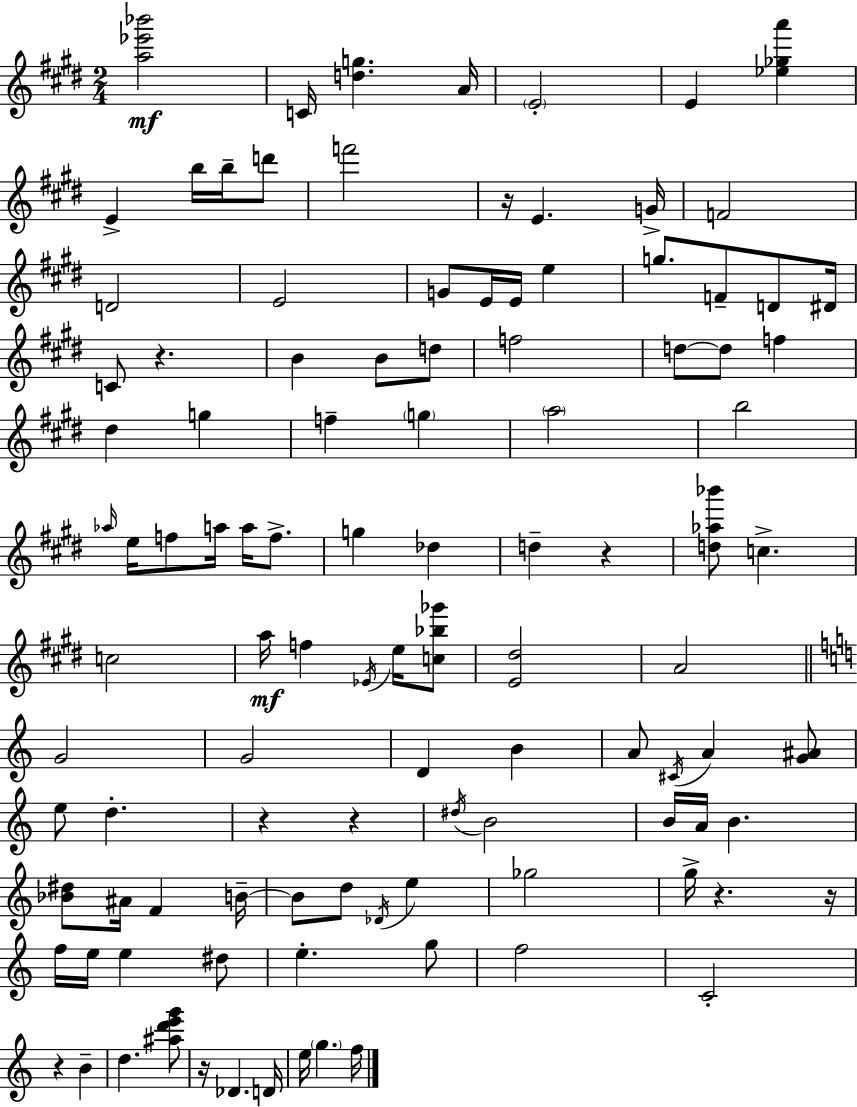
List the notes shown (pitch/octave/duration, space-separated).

[A5,Eb6,Bb6]/h C4/s [D5,G5]/q. A4/s E4/h E4/q [Eb5,Gb5,A6]/q E4/q B5/s B5/s D6/e F6/h R/s E4/q. G4/s F4/h D4/h E4/h G4/e E4/s E4/s E5/q G5/e. F4/e D4/e D#4/s C4/e R/q. B4/q B4/e D5/e F5/h D5/e D5/e F5/q D#5/q G5/q F5/q G5/q A5/h B5/h {Ab5/s} E5/s F5/e A5/s A5/s F5/e. G5/q Db5/q D5/q R/q [D5,Ab5,Bb6]/e C5/q. C5/h A5/s F5/q {Eb4/s} E5/s [C5,Bb5,Gb6]/e [E4,D#5]/h A4/h G4/h G4/h D4/q B4/q A4/e {C#4/s} A4/q [G4,A#4]/e E5/e D5/q. R/q R/q {D#5/s} B4/h B4/s A4/s B4/q. [Bb4,D#5]/e A#4/s F4/q B4/s B4/e D5/e {Db4/s} E5/q Gb5/h G5/s R/q. R/s F5/s E5/s E5/q D#5/e E5/q. G5/e F5/h C4/h R/q B4/q D5/q. [A#5,D6,E6,G6]/e R/s Db4/q. D4/s E5/s G5/q. F5/s